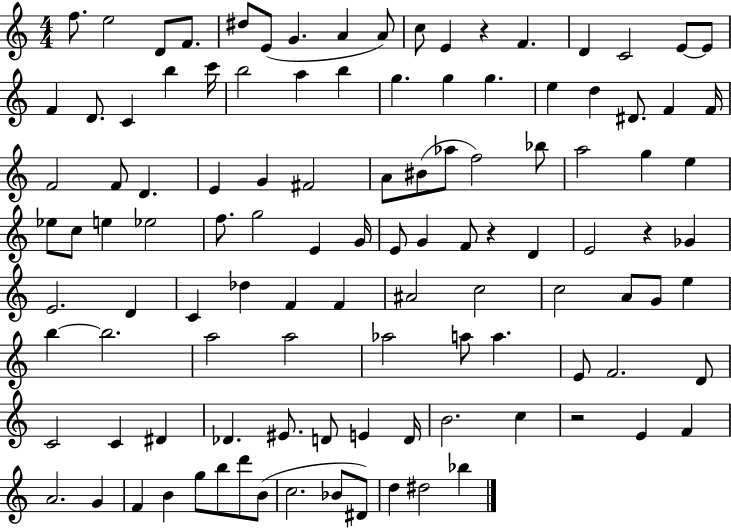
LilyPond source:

{
  \clef treble
  \numericTimeSignature
  \time 4/4
  \key c \major
  f''8. e''2 d'8 f'8. | dis''8 e'8( g'4. a'4 a'8) | c''8 e'4 r4 f'4. | d'4 c'2 e'8~ e'8 | \break f'4 d'8. c'4 b''4 c'''16 | b''2 a''4 b''4 | g''4. g''4 g''4. | e''4 d''4 dis'8. f'4 f'16 | \break f'2 f'8 d'4. | e'4 g'4 fis'2 | a'8 bis'8( aes''8 f''2) bes''8 | a''2 g''4 e''4 | \break ees''8 c''8 e''4 ees''2 | f''8. g''2 e'4 g'16 | e'8 g'4 f'8 r4 d'4 | e'2 r4 ges'4 | \break e'2. d'4 | c'4 des''4 f'4 f'4 | ais'2 c''2 | c''2 a'8 g'8 e''4 | \break b''4~ b''2. | a''2 a''2 | aes''2 a''8 a''4. | e'8 f'2. d'8 | \break c'2 c'4 dis'4 | des'4. eis'8. d'8 e'4 d'16 | b'2. c''4 | r2 e'4 f'4 | \break a'2. g'4 | f'4 b'4 g''8 b''8 d'''8 b'8( | c''2. bes'8 dis'8) | d''4 dis''2 bes''4 | \break \bar "|."
}